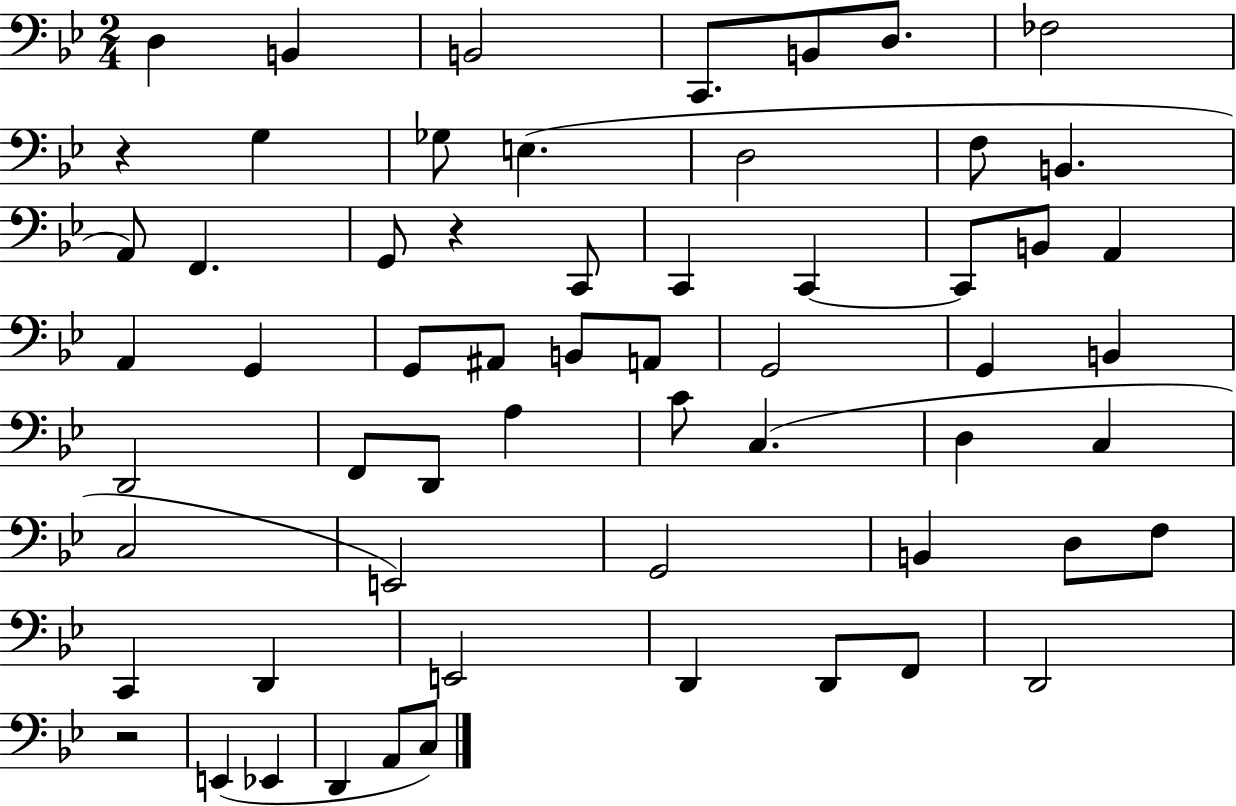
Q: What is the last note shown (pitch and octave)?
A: C3